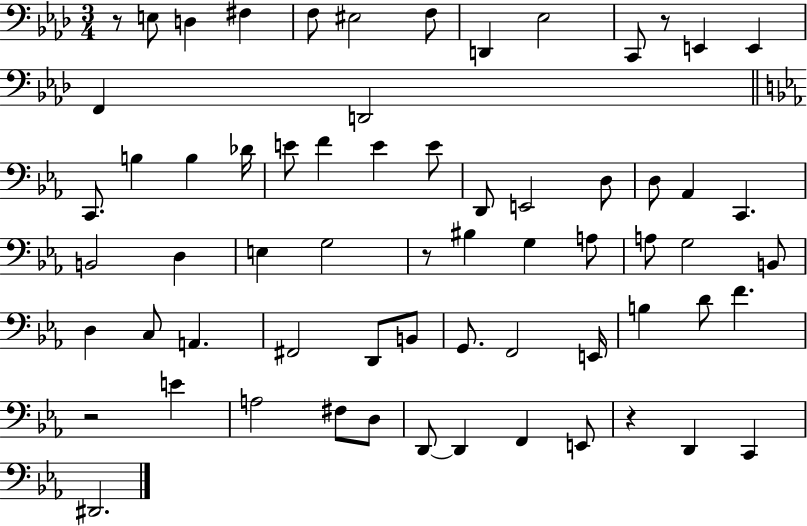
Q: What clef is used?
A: bass